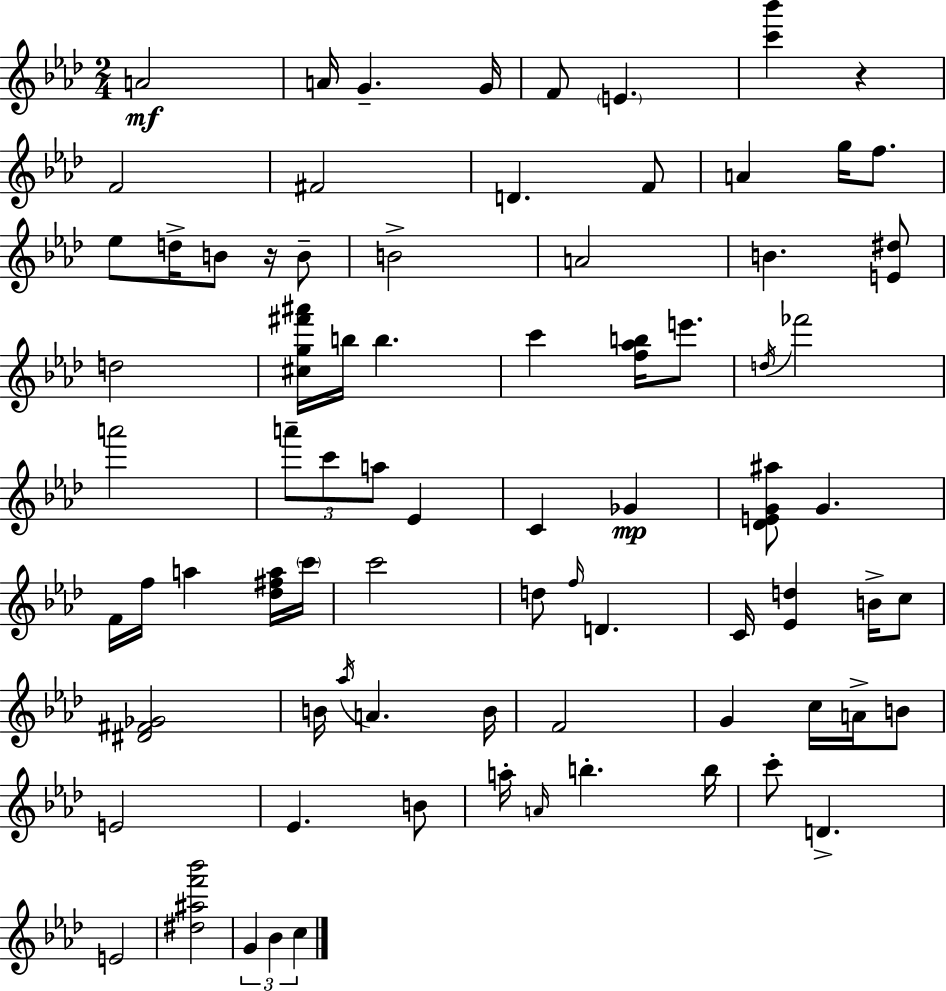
{
  \clef treble
  \numericTimeSignature
  \time 2/4
  \key f \minor
  a'2\mf | a'16 g'4.-- g'16 | f'8 \parenthesize e'4. | <c''' bes'''>4 r4 | \break f'2 | fis'2 | d'4. f'8 | a'4 g''16 f''8. | \break ees''8 d''16-> b'8 r16 b'8-- | b'2-> | a'2 | b'4. <e' dis''>8 | \break d''2 | <cis'' g'' fis''' ais'''>16 b''16 b''4. | c'''4 <f'' aes'' b''>16 e'''8. | \acciaccatura { d''16 } fes'''2 | \break a'''2 | \tuplet 3/2 { a'''8-- c'''8 a''8 } ees'4 | c'4 ges'4\mp | <des' e' g' ais''>8 g'4. | \break f'16 f''16 a''4 <des'' fis'' a''>16 \parenthesize c'''16 | c'''2 | d''8 \grace { f''16 } d'4. | c'16 <ees' d''>4 b'16-> c''8 | \break <dis' fis' ges'>2 | b'16 \acciaccatura { aes''16 } a'4. b'16 | f'2 | g'4 c''16 a'16-> b'8 | \break e'2 | ees'4. b'8 | a''16-. \grace { a'16 } b''4.-. b''16 | c'''8-. d'4.-> | \break e'2 | <dis'' ais'' f''' bes'''>2 | \tuplet 3/2 { g'4 bes'4 c''4 } | \bar "|."
}